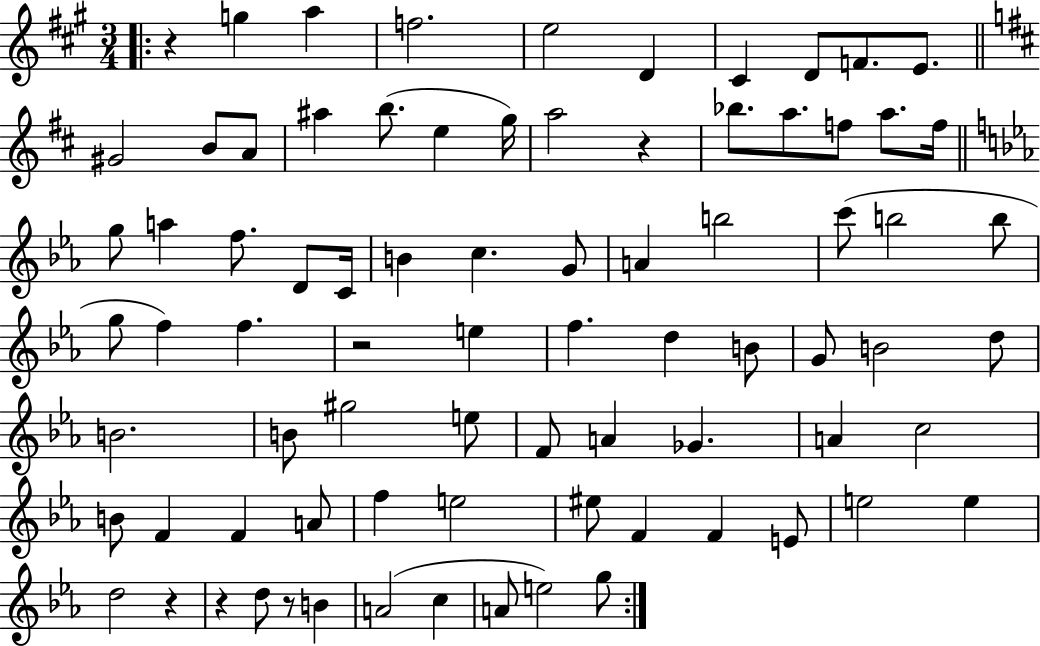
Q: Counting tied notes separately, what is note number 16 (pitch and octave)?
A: G5